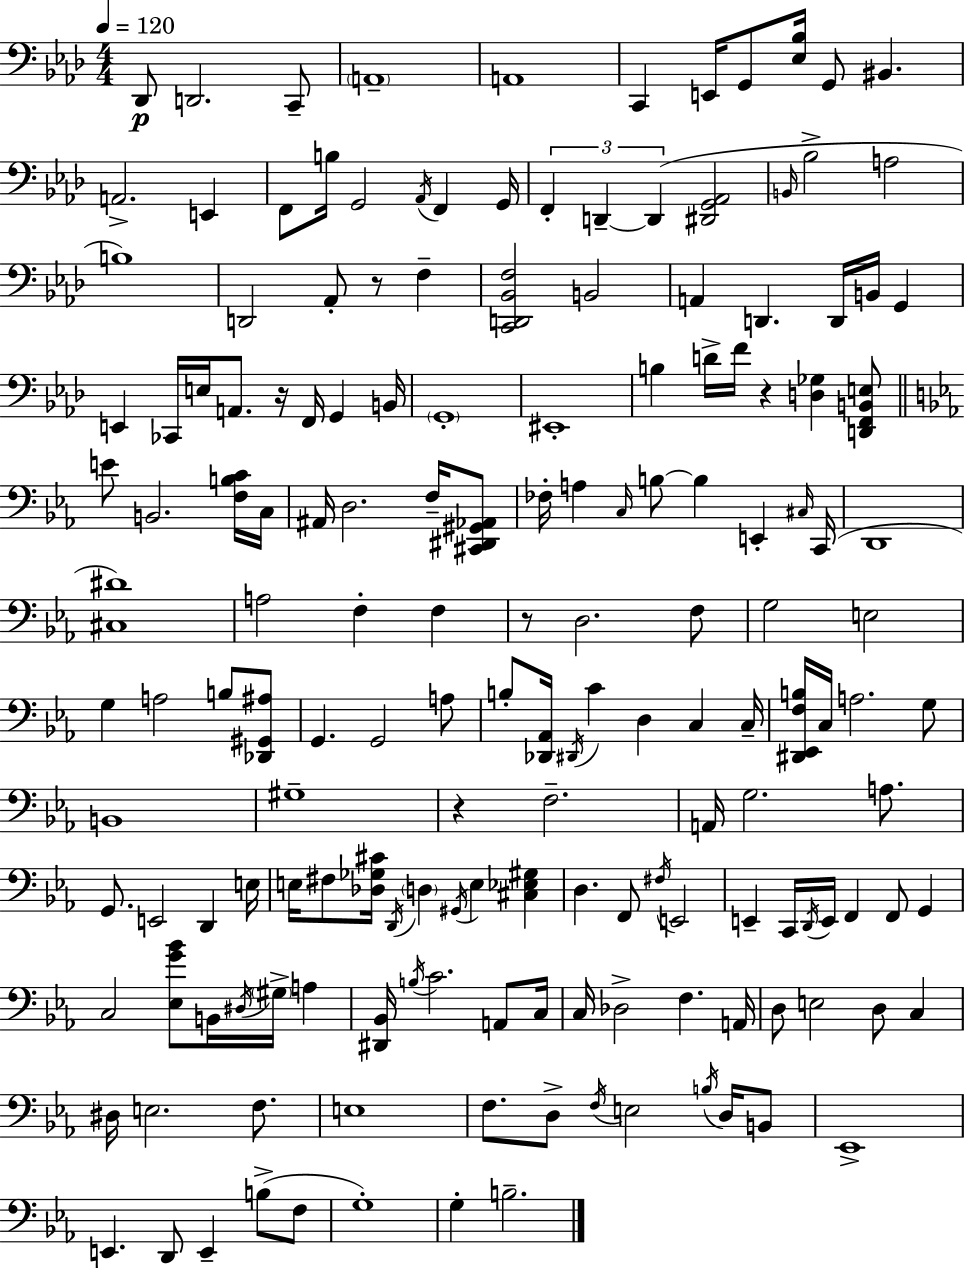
{
  \clef bass
  \numericTimeSignature
  \time 4/4
  \key f \minor
  \tempo 4 = 120
  des,8\p d,2. c,8-- | \parenthesize a,1-- | a,1 | c,4 e,16 g,8 <ees bes>16 g,8 bis,4. | \break a,2.-> e,4 | f,8 b16 g,2 \acciaccatura { aes,16 } f,4 g,16 | \tuplet 3/2 { f,4-. d,4--~ d,4( } <dis, g, aes,>2 | \grace { b,16 } bes2-> a2 | \break b1) | d,2 aes,8-. r8 f4-- | <c, d, bes, f>2 b,2 | a,4 d,4. d,16 b,16 g,4 | \break e,4 ces,16 e16 a,8. r16 f,16 g,4 b,16 | \parenthesize g,1-. | eis,1-. | b4 d'16-> f'16 r4 <d ges>4 <d, f, b, e>8 | \break \bar "||" \break \key c \minor e'8 b,2. <f b c'>16 c16 | ais,16 d2. f16-- <cis, dis, gis, aes,>8 | fes16-. a4 \grace { c16 } b8~ b4 e,4-. \grace { cis16 }( c,16 | d,1 | \break <cis dis'>1) | a2 f4-. f4 | r8 d2. f8 | g2 e2 | \break g4 a2 b8 <des, gis, ais>8 | g,4. g,2 a8 | b8-. <des, aes,>16 \acciaccatura { dis,16 } c'4 d4 c4 c16-- | <dis, ees, f b>16 c16 a2. g8 | \break b,1 | gis1-- | r4 f2.-- | a,16 g2. a8. | \break g,8. e,2 d,4 e16 | e16 fis8 <des ges cis'>16 \acciaccatura { d,16 } \parenthesize d4 \acciaccatura { gis,16 } e4 <cis ees gis>4 | d4. f,8 \acciaccatura { fis16 } e,2 | e,4-- c,16 \acciaccatura { d,16 } e,16 f,4 f,8 g,4 | \break c2 <ees g' bes'>8 b,16 \acciaccatura { dis16 } \parenthesize gis16-> a4 | <dis, bes,>16 \acciaccatura { b16 } c'2. a,8 c16 | c16 des2-> f4. a,16 | d8 e2 d8 c4 | \break dis16 e2. f8. | e1 | f8. d8-> \acciaccatura { f16 } e2 \acciaccatura { b16 } d16 b,8 | ees,1-> | \break e,4. d,8 e,4-- b8->( f8 | g1-.) | g4-. b2.-- | \bar "|."
}